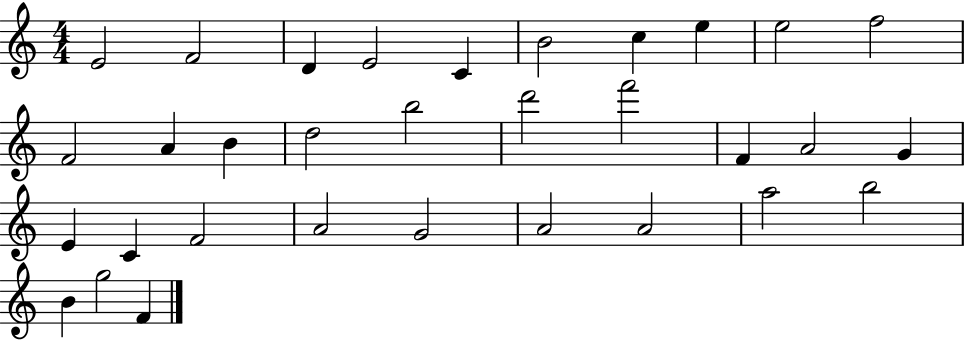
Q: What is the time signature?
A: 4/4